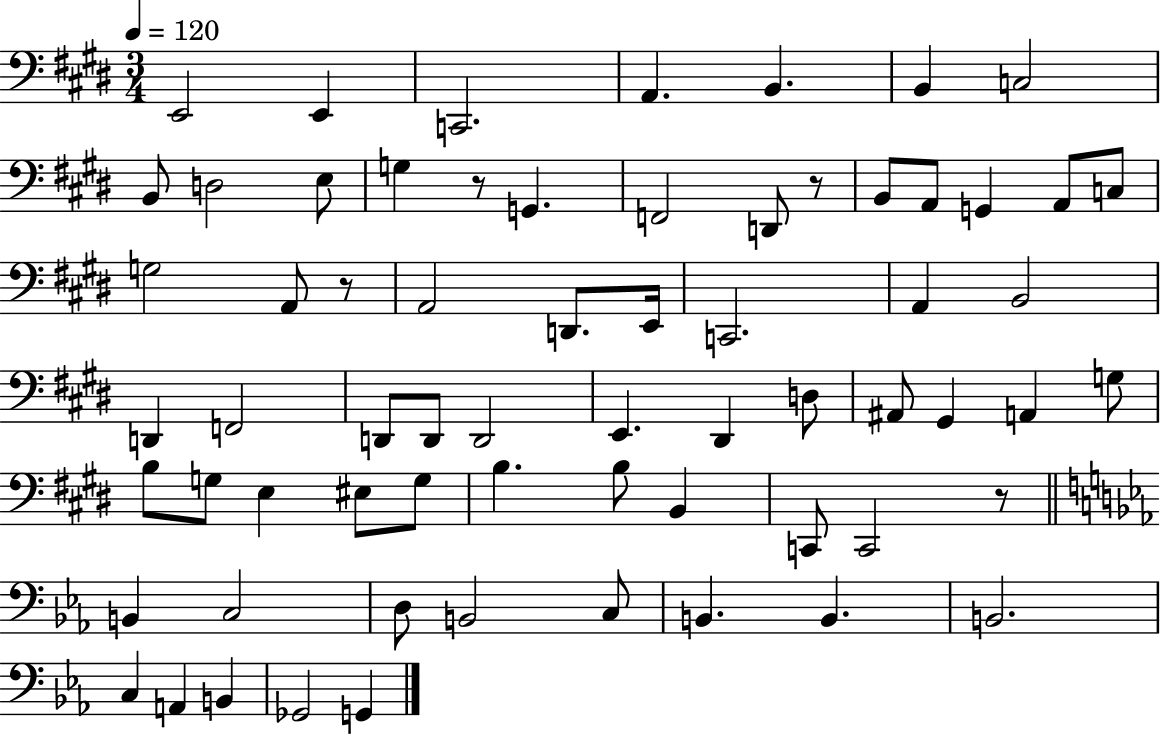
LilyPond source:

{
  \clef bass
  \numericTimeSignature
  \time 3/4
  \key e \major
  \tempo 4 = 120
  e,2 e,4 | c,2. | a,4. b,4. | b,4 c2 | \break b,8 d2 e8 | g4 r8 g,4. | f,2 d,8 r8 | b,8 a,8 g,4 a,8 c8 | \break g2 a,8 r8 | a,2 d,8. e,16 | c,2. | a,4 b,2 | \break d,4 f,2 | d,8 d,8 d,2 | e,4. dis,4 d8 | ais,8 gis,4 a,4 g8 | \break b8 g8 e4 eis8 g8 | b4. b8 b,4 | c,8 c,2 r8 | \bar "||" \break \key c \minor b,4 c2 | d8 b,2 c8 | b,4. b,4. | b,2. | \break c4 a,4 b,4 | ges,2 g,4 | \bar "|."
}